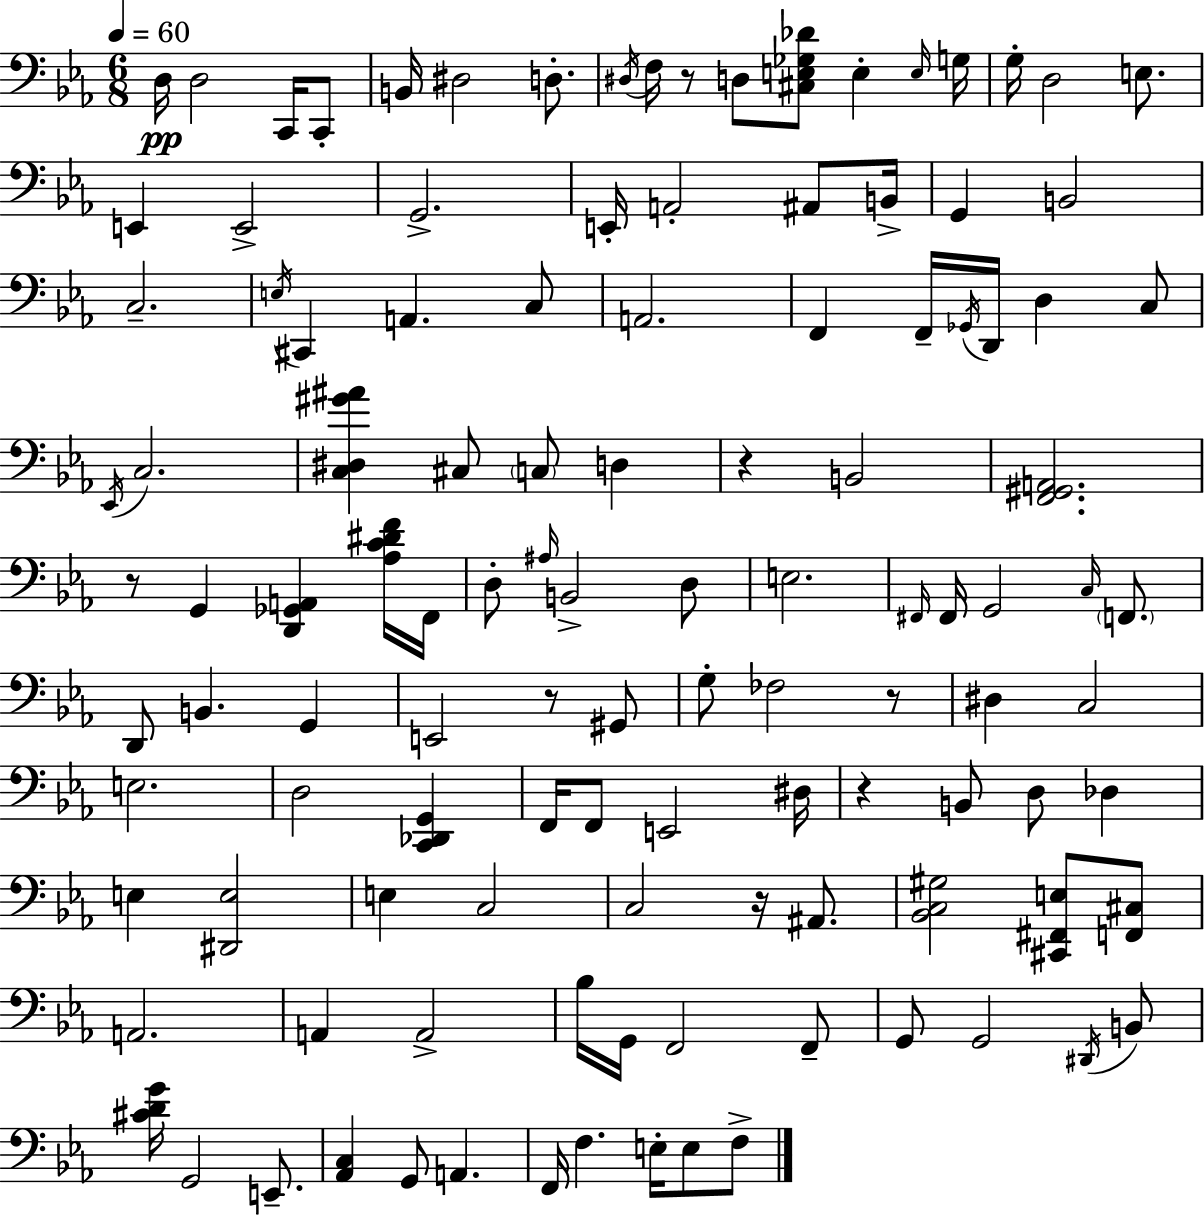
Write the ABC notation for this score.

X:1
T:
M:6/8
L:1/8
Q:1/4=60
K:Cm clef=bass
!pp!D,/2 D,4 C,,/2 .C,, | =B,,/2 ^D,4 .=D,3/2 | {/^D,/2} F,/2 z =D, [^C,=E,_G,_D] .=E,2 {=E,/2} =G,/2 | .G,/2 D,4 =E,3/2 |
=E,,2 !accent!=E,,4 | !accent!G,,6 | .=E,,/2 .=A,,4 ^A,, !accent!=B,,/2 | G,,2 =B,,4 |
!tenuto!C,6 | {/=E,/2} ^C,,2 =A,,3 =C, | =A,,6 | F,,2 !tenuto!F,,/2 {/_G,,/2} D,,/2 D,2 C, |
{/E,,/2} C,6 | [C,^D,^G^A]2 ^C, =C, =D,2 | z2 =B,,4 | [F,,^G,,=A,,]6 |
z G,,2 [D,,_G,,=A,,]2 [_A,C^DF]/2 F,,/2 | .D, {^A,/2} !accent!=B,,4 D, | =E,6 | {^F,,/2} ^F,,/2 G,,4 {C,/2} =F,,3/2 |
D,, =B,,3 G,,2 | =E,,4 z ^G,, | .G, _F,4 z | ^D,2 C,4 |
=E,6 | D,4 [C,,_D,,G,,]2 | F,,/2 F,, =E,,4 ^D,/2 | z2 =B,, D, _D,2 |
=E,2 [^D,,=E,]4 | =E,2 C,4 | C,4 z/2 ^A,,3/2 | [B,,C,^G,]4 [^C,,^F,,=E,] [=F,,^C,] |
=A,,6 | =A,,2 !accent!=A,,4 | B,/2 G,,/2 F,,4 !tenuto!F,, | G,, G,,4 {/^D,,/2} =B,, |
[^CDG]/2 G,,4 !tenuto!=E,,3/2 | [A,,C,]2 G,, =A,,3 | F,,/2 F,3 .=E,/2 =E, !accent!F, |]